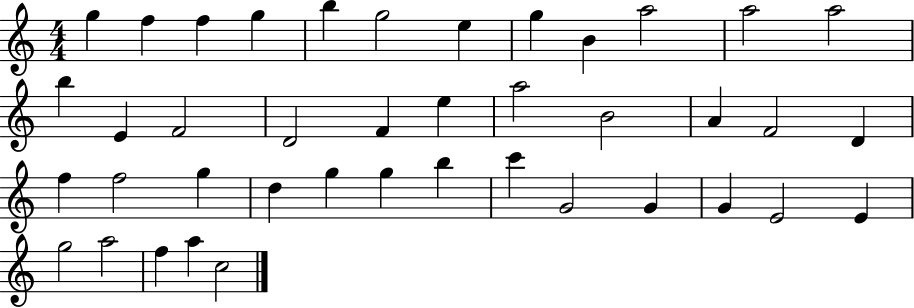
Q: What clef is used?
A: treble